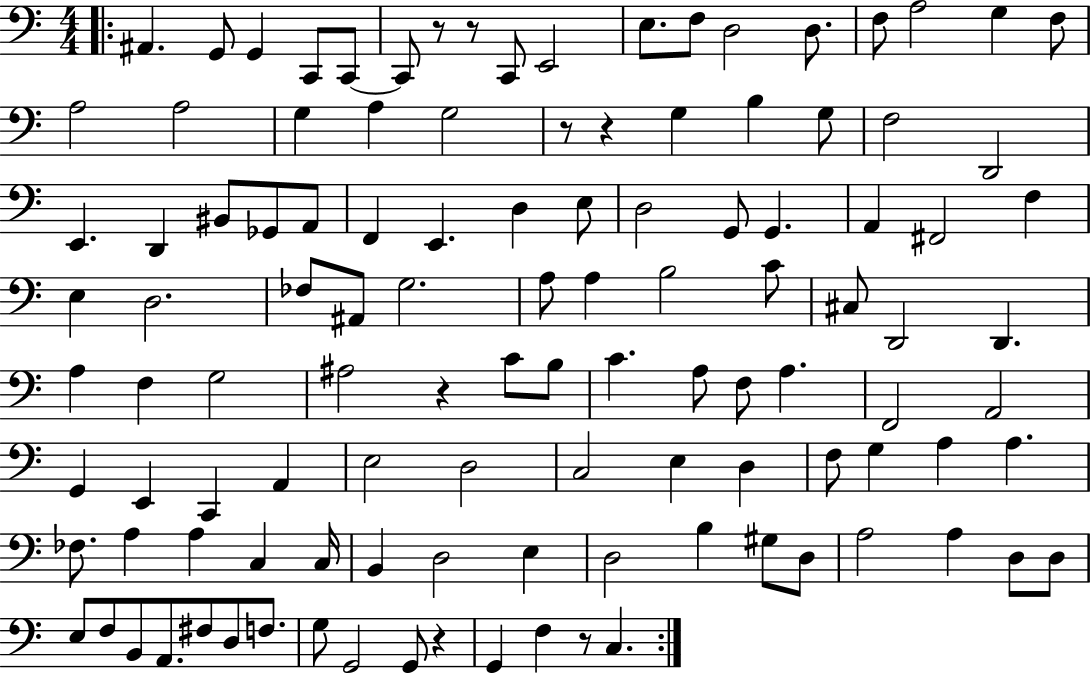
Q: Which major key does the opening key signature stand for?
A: C major